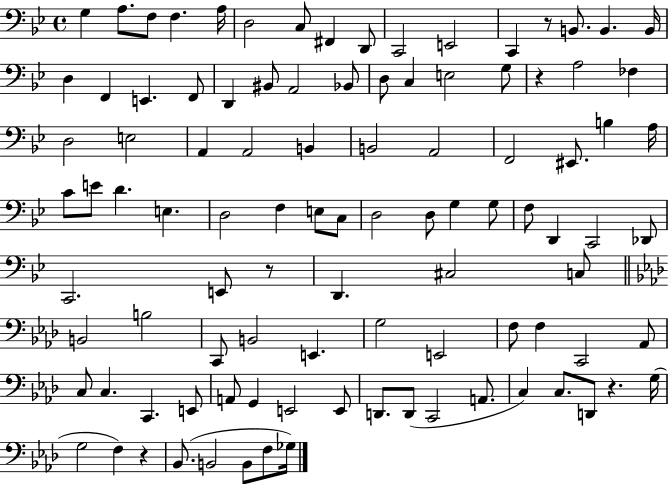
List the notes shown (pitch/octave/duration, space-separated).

G3/q A3/e. F3/e F3/q. A3/s D3/h C3/e F#2/q D2/e C2/h E2/h C2/q R/e B2/e. B2/q. B2/s D3/q F2/q E2/q. F2/e D2/q B#2/e A2/h Bb2/e D3/e C3/q E3/h G3/e R/q A3/h Fb3/q D3/h E3/h A2/q A2/h B2/q B2/h A2/h F2/h E#2/e. B3/q A3/s C4/e E4/e D4/q. E3/q. D3/h F3/q E3/e C3/e D3/h D3/e G3/q G3/e F3/e D2/q C2/h Db2/e C2/h. E2/e R/e D2/q. C#3/h C3/e B2/h B3/h C2/e B2/h E2/q. G3/h E2/h F3/e F3/q C2/h Ab2/e C3/e C3/q. C2/q. E2/e A2/e G2/q E2/h E2/e D2/e. D2/e C2/h A2/e. C3/q C3/e. D2/e R/q. G3/s G3/h F3/q R/q Bb2/e. B2/h B2/e F3/e Gb3/s